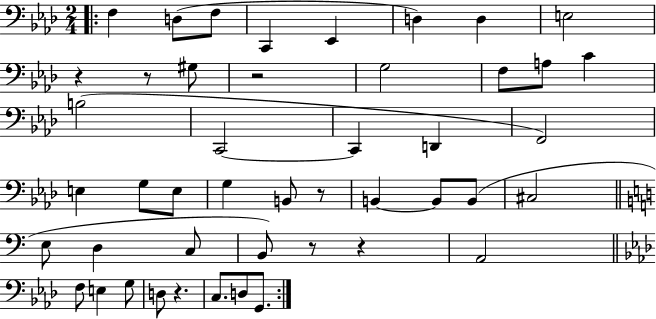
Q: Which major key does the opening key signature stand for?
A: Ab major